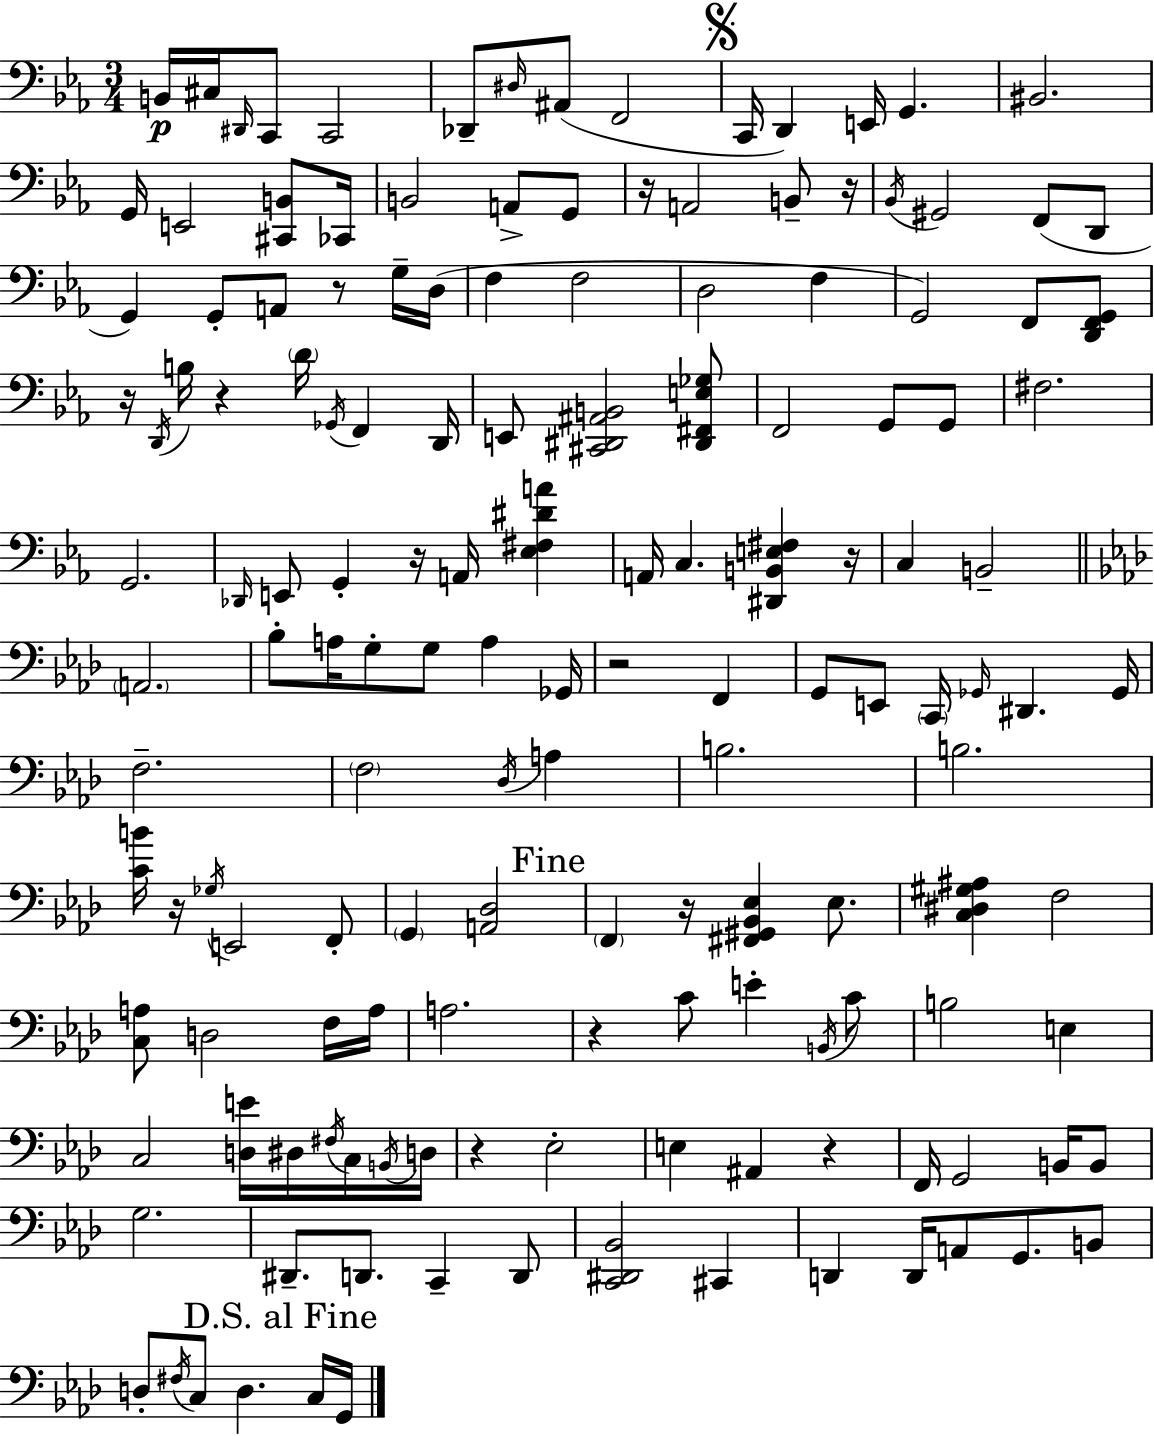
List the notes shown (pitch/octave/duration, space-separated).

B2/s C#3/s {D#2/s} C2/e C2/h Db2/e {D#3/s} A#2/e F2/h C2/s D2/q E2/s G2/q. B#2/h. G2/s E2/h [C#2,B2]/e Cb2/s B2/h A2/e G2/e R/s A2/h B2/e R/s {Bb2/s} G#2/h F2/e D2/e G2/q G2/e A2/e R/e G3/s D3/s F3/q F3/h D3/h F3/q G2/h F2/e [D2,F2,G2]/e R/s {D2/s} B3/s R/q D4/s {Gb2/s} F2/q D2/s E2/e [C#2,D#2,A#2,B2]/h [D#2,F#2,E3,Gb3]/e F2/h G2/e G2/e F#3/h. G2/h. {Db2/s} E2/e G2/q R/s A2/s [Eb3,F#3,D#4,A4]/q A2/s C3/q. [D#2,B2,E3,F#3]/q R/s C3/q B2/h A2/h. Bb3/e A3/s G3/e G3/e A3/q Gb2/s R/h F2/q G2/e E2/e C2/s {Gb2/s} D#2/q. Gb2/s F3/h. F3/h {Db3/s} A3/q B3/h. B3/h. [C4,B4]/s R/s {Gb3/s} E2/h F2/e G2/q [A2,Db3]/h F2/q R/s [F#2,G#2,Bb2,Eb3]/q Eb3/e. [C3,D#3,G#3,A#3]/q F3/h [C3,A3]/e D3/h F3/s A3/s A3/h. R/q C4/e E4/q {B2/s} C4/e B3/h E3/q C3/h [D3,E4]/s D#3/s {F#3/s} C3/s {B2/s} D3/s R/q Eb3/h E3/q A#2/q R/q F2/s G2/h B2/s B2/e G3/h. D#2/e. D2/e. C2/q D2/e [C2,D#2,Bb2]/h C#2/q D2/q D2/s A2/e G2/e. B2/e D3/e {F#3/s} C3/e D3/q. C3/s G2/s